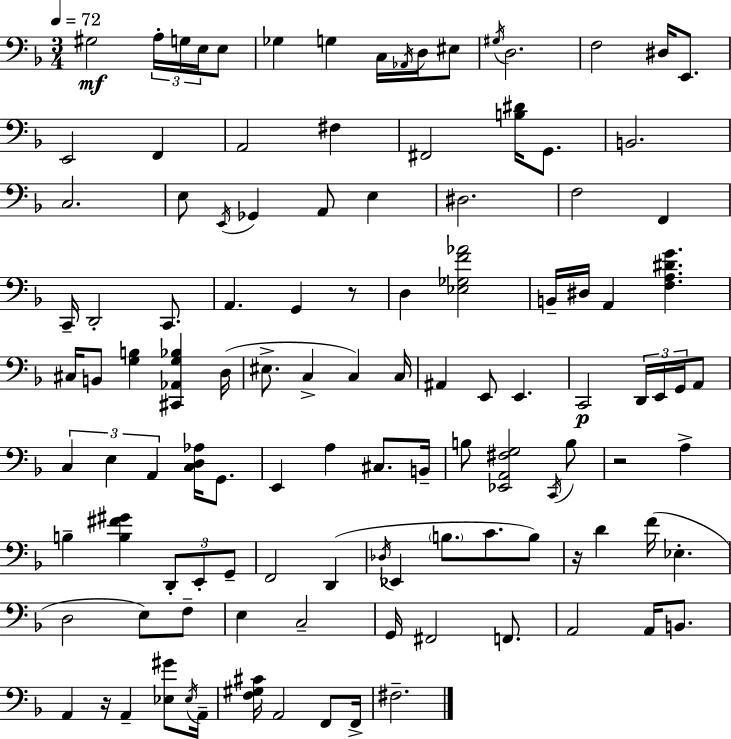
{
  \clef bass
  \numericTimeSignature
  \time 3/4
  \key d \minor
  \tempo 4 = 72
  gis2\mf \tuplet 3/2 { a16-. g16 e16 } e8 | ges4 g4 c16 \acciaccatura { aes,16 } d16 eis8 | \acciaccatura { gis16 } d2. | f2 dis16 e,8. | \break e,2 f,4 | a,2 fis4 | fis,2 <b dis'>16 g,8. | b,2. | \break c2. | e8 \acciaccatura { e,16 } ges,4 a,8 e4 | dis2. | f2 f,4 | \break c,16-- d,2-. c,8. | a,4. g,4 r8 | d4 <ees ges f' aes'>2 | b,16-- dis16 a,4 <f a dis' g'>4. | \break cis16 b,8 <g b>4 <cis, aes, g bes>4 d16( | eis8.-> c4-> c4) c16 | ais,4 e,8 e,4. | c,2\p \tuplet 3/2 { d,16 e,16 g,16 } a,8 | \break \tuplet 3/2 { c4 e4 a,4 } <c d aes>16 g,8. | e,4 a4 cis8. b,16-- | b8 <ees, a, fis g>2 \acciaccatura { c,16 } b8 | r2 a4-> | \break b4-- <b fis' gis'>4 \tuplet 3/2 { d,8-. e,8-. g,8-- } | f,2 d,4( | \acciaccatura { des16 } ees,4 \parenthesize b8. c'8. b8) | r16 d'4 f'16( ees4.-. | \break d2 e8) f8-- | e4 c2-- | g,16 fis,2 f,8. | a,2 a,16 b,8. | \break a,4 r16 a,4-- <ees gis'>8 \acciaccatura { ees16 } a,16-- | <f gis cis'>16 a,2 f,8 f,16-> | fis2.-- | \bar "|."
}